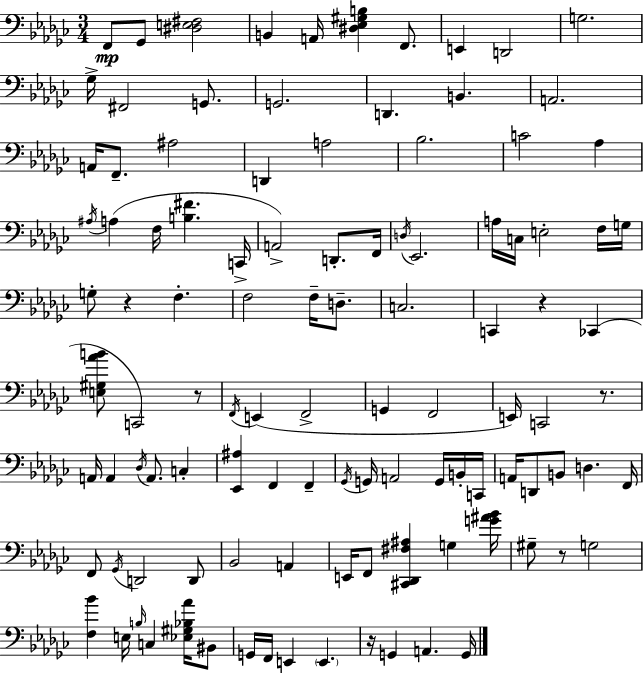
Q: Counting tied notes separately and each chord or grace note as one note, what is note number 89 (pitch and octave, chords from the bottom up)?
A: G3